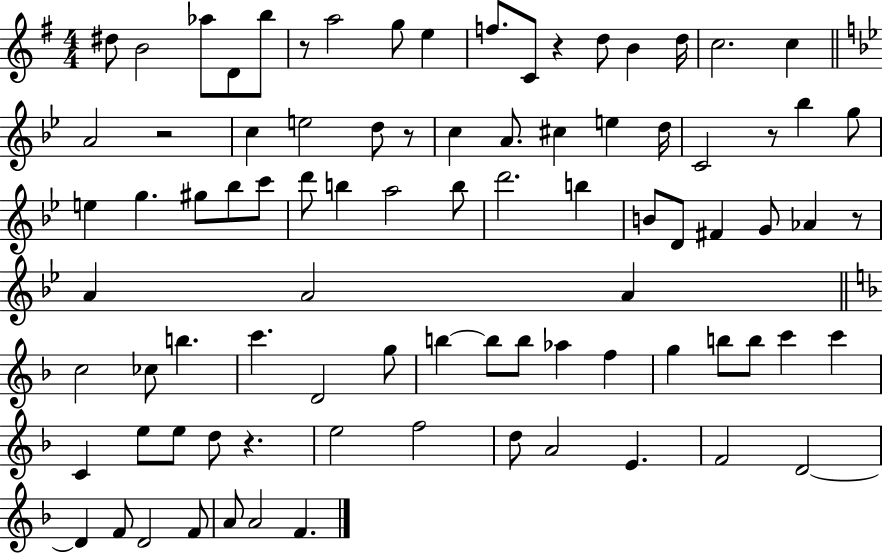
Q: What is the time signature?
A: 4/4